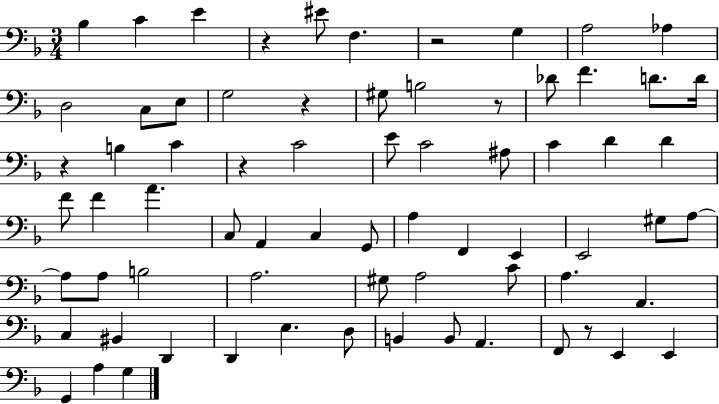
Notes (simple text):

Bb3/q C4/q E4/q R/q E#4/e F3/q. R/h G3/q A3/h Ab3/q D3/h C3/e E3/e G3/h R/q G#3/e B3/h R/e Db4/e F4/q. D4/e. D4/s R/q B3/q C4/q R/q C4/h E4/e C4/h A#3/e C4/q D4/q D4/q F4/e F4/q A4/q. C3/e A2/q C3/q G2/e A3/q F2/q E2/q E2/h G#3/e A3/e A3/e A3/e B3/h A3/h. G#3/e A3/h C4/e A3/q. A2/q. C3/q B#2/q D2/q D2/q E3/q. D3/e B2/q B2/e A2/q. F2/e R/e E2/q E2/q G2/q A3/q G3/q